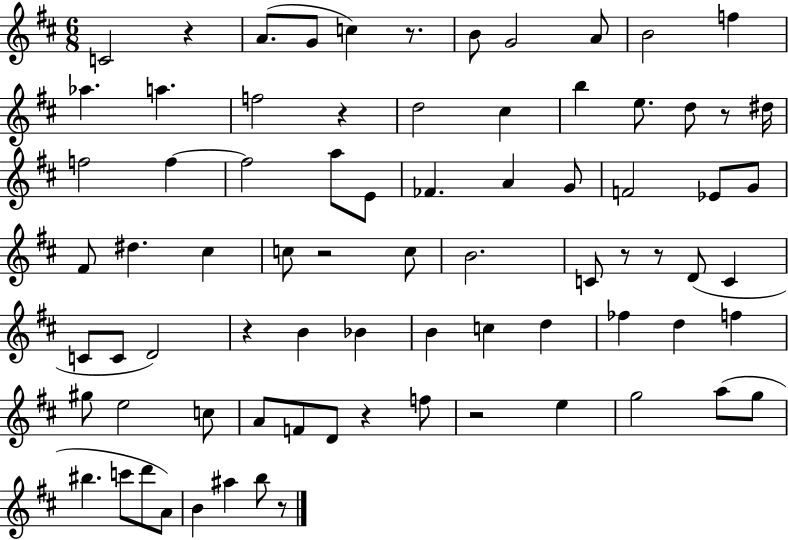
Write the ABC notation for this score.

X:1
T:
M:6/8
L:1/8
K:D
=C4 z2 | (A3/2 G =c2) z3/2 | B G4 A | B4 =f2 |
_a3 =a3 | =f4 z2 | d4 c2 | b2 e3/2 d z ^d/2 |
=f4 =f2- | =f4 a E | _F3 A2 G | =F4 _E G |
F ^d3 c2 | =c z4 =c | B6 | =C z z (D =C2 |
=C =C D4) | z2 B2 _B2 | B2 =c2 d2 | _f2 d2 =f2 |
^g e4 =c | A =F D z2 =f | z4 e2 | g4 (a g |
^b3 =c' d' A) | B2 ^a2 b z |]